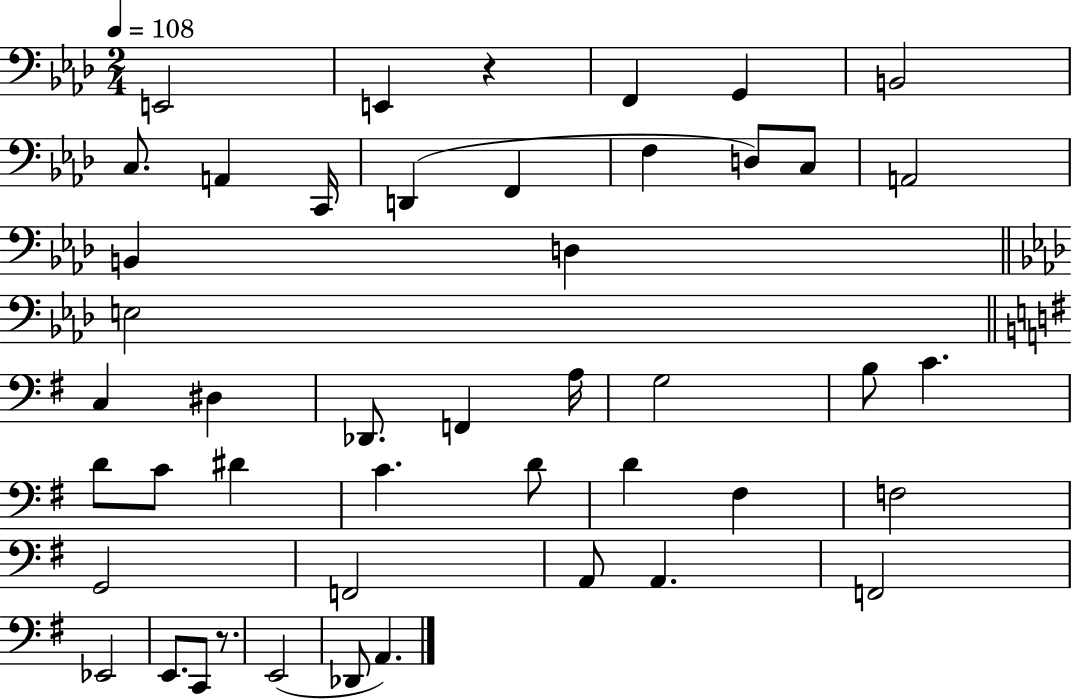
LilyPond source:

{
  \clef bass
  \numericTimeSignature
  \time 2/4
  \key aes \major
  \tempo 4 = 108
  e,2 | e,4 r4 | f,4 g,4 | b,2 | \break c8. a,4 c,16 | d,4( f,4 | f4 d8) c8 | a,2 | \break b,4 d4 | \bar "||" \break \key aes \major e2 | \bar "||" \break \key e \minor c4 dis4 | des,8. f,4 a16 | g2 | b8 c'4. | \break d'8 c'8 dis'4 | c'4. d'8 | d'4 fis4 | f2 | \break g,2 | f,2 | a,8 a,4. | f,2 | \break ees,2 | e,8. c,8 r8. | e,2( | des,8 a,4.) | \break \bar "|."
}